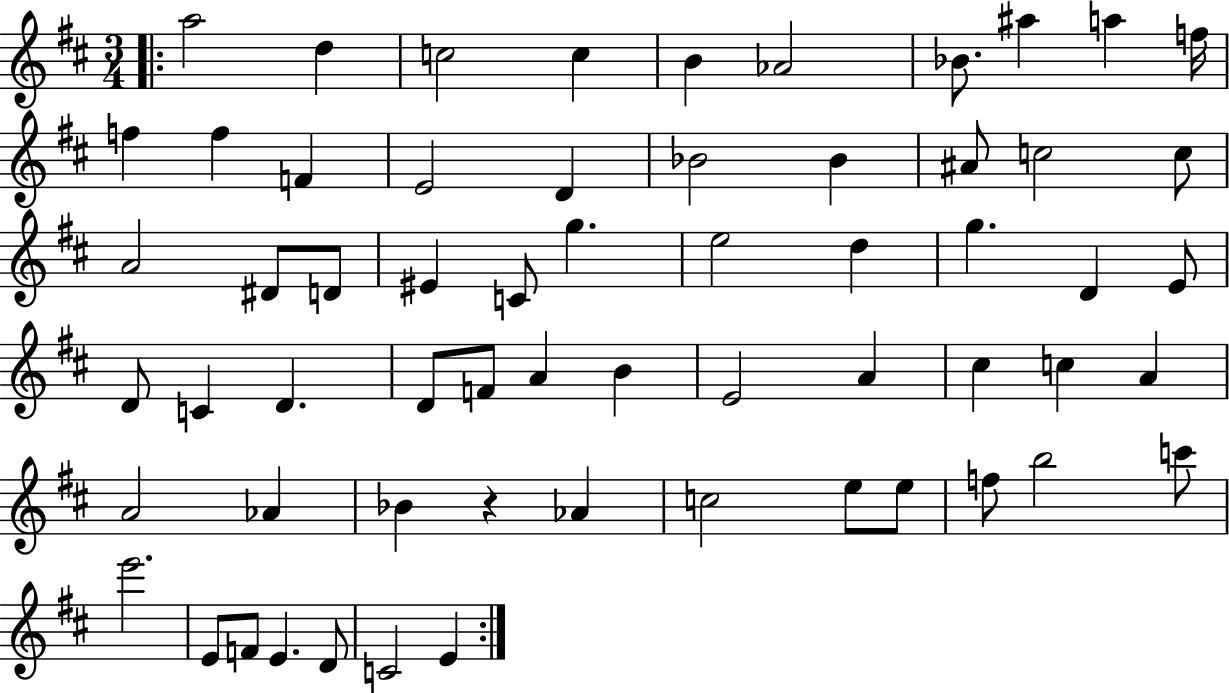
A5/h D5/q C5/h C5/q B4/q Ab4/h Bb4/e. A#5/q A5/q F5/s F5/q F5/q F4/q E4/h D4/q Bb4/h Bb4/q A#4/e C5/h C5/e A4/h D#4/e D4/e E#4/q C4/e G5/q. E5/h D5/q G5/q. D4/q E4/e D4/e C4/q D4/q. D4/e F4/e A4/q B4/q E4/h A4/q C#5/q C5/q A4/q A4/h Ab4/q Bb4/q R/q Ab4/q C5/h E5/e E5/e F5/e B5/h C6/e E6/h. E4/e F4/e E4/q. D4/e C4/h E4/q